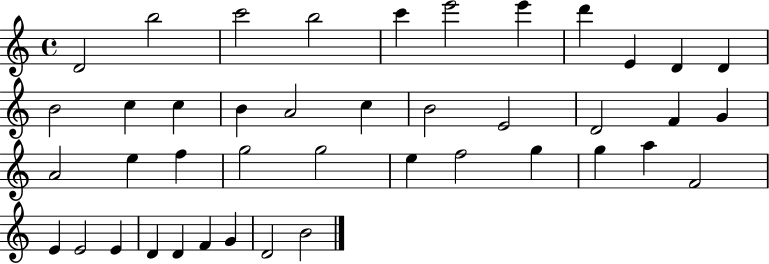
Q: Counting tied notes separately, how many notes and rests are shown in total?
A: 42